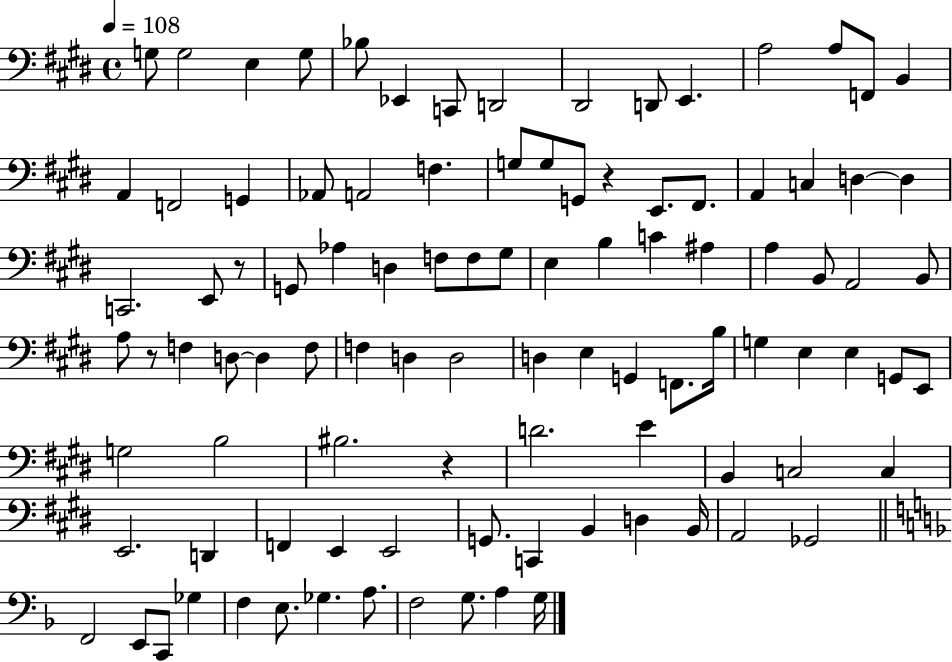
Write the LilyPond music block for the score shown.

{
  \clef bass
  \time 4/4
  \defaultTimeSignature
  \key e \major
  \tempo 4 = 108
  g8 g2 e4 g8 | bes8 ees,4 c,8 d,2 | dis,2 d,8 e,4. | a2 a8 f,8 b,4 | \break a,4 f,2 g,4 | aes,8 a,2 f4. | g8 g8 g,8 r4 e,8. fis,8. | a,4 c4 d4~ d4 | \break c,2. e,8 r8 | g,8 aes4 d4 f8 f8 gis8 | e4 b4 c'4 ais4 | a4 b,8 a,2 b,8 | \break a8 r8 f4 d8~ d4 f8 | f4 d4 d2 | d4 e4 g,4 f,8. b16 | g4 e4 e4 g,8 e,8 | \break g2 b2 | bis2. r4 | d'2. e'4 | b,4 c2 c4 | \break e,2. d,4 | f,4 e,4 e,2 | g,8. c,4 b,4 d4 b,16 | a,2 ges,2 | \break \bar "||" \break \key f \major f,2 e,8 c,8 ges4 | f4 e8. ges4. a8. | f2 g8. a4 g16 | \bar "|."
}